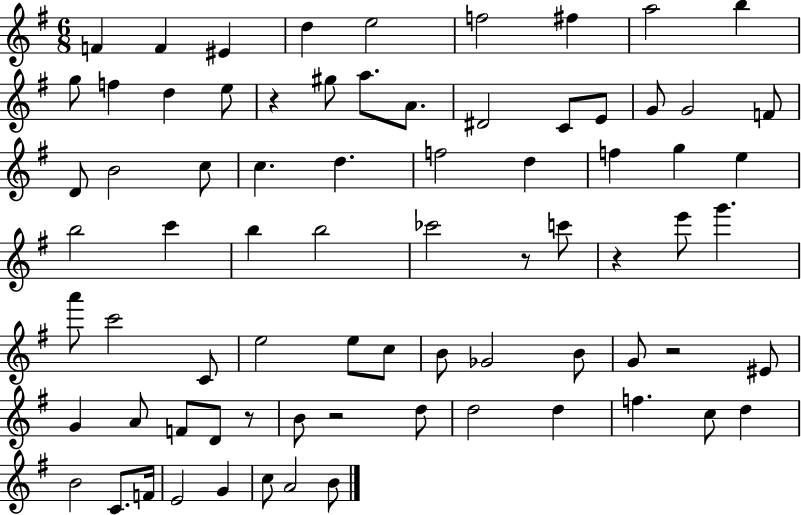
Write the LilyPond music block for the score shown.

{
  \clef treble
  \numericTimeSignature
  \time 6/8
  \key g \major
  f'4 f'4 eis'4 | d''4 e''2 | f''2 fis''4 | a''2 b''4 | \break g''8 f''4 d''4 e''8 | r4 gis''8 a''8. a'8. | dis'2 c'8 e'8 | g'8 g'2 f'8 | \break d'8 b'2 c''8 | c''4. d''4. | f''2 d''4 | f''4 g''4 e''4 | \break b''2 c'''4 | b''4 b''2 | ces'''2 r8 c'''8 | r4 e'''8 g'''4. | \break a'''8 c'''2 c'8 | e''2 e''8 c''8 | b'8 ges'2 b'8 | g'8 r2 eis'8 | \break g'4 a'8 f'8 d'8 r8 | b'8 r2 d''8 | d''2 d''4 | f''4. c''8 d''4 | \break b'2 c'8. f'16 | e'2 g'4 | c''8 a'2 b'8 | \bar "|."
}